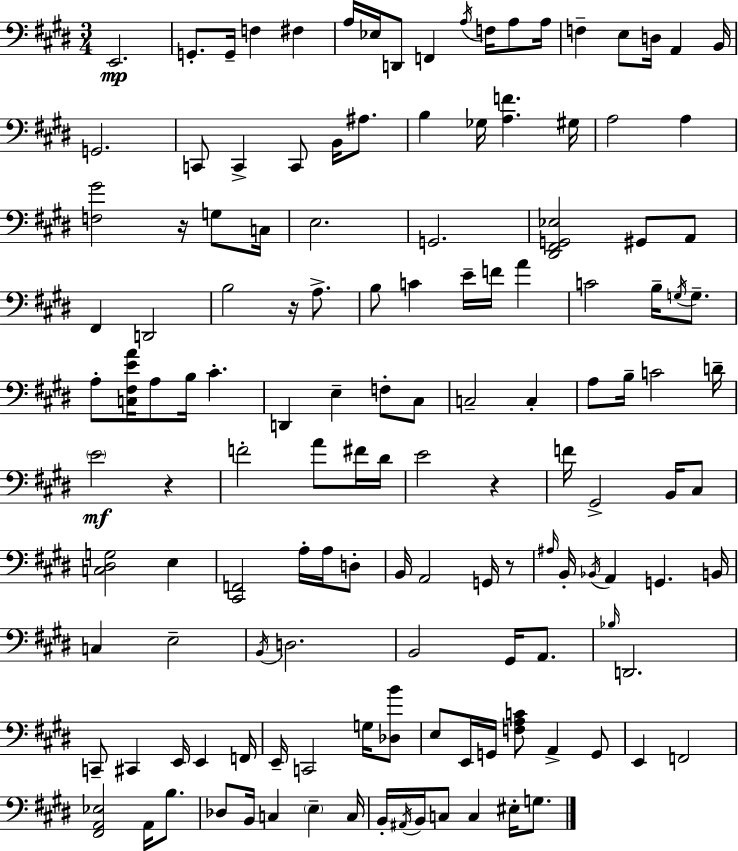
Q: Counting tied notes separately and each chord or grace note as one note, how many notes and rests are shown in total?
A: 137